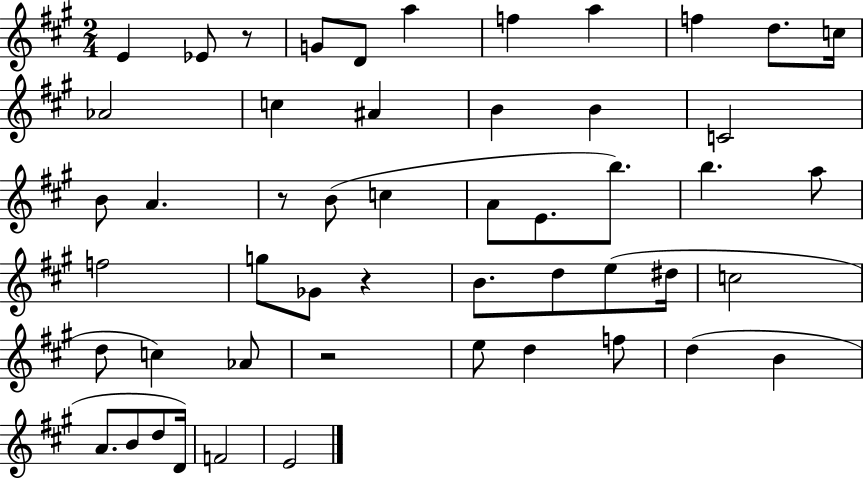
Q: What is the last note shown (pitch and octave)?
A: E4